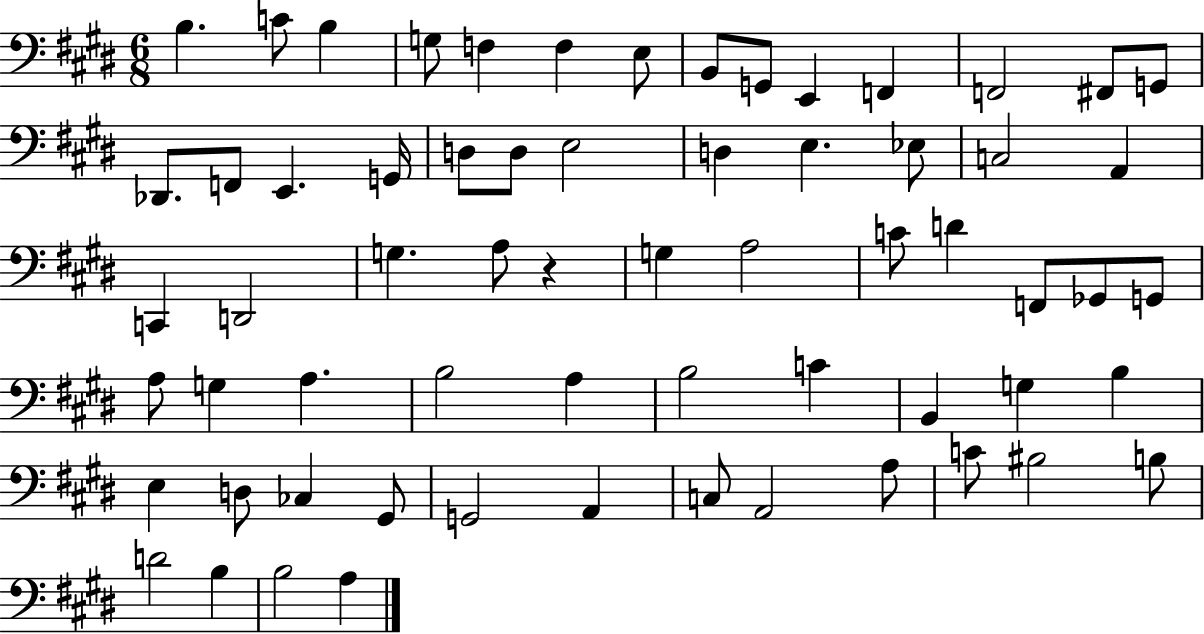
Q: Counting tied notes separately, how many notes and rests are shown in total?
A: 64